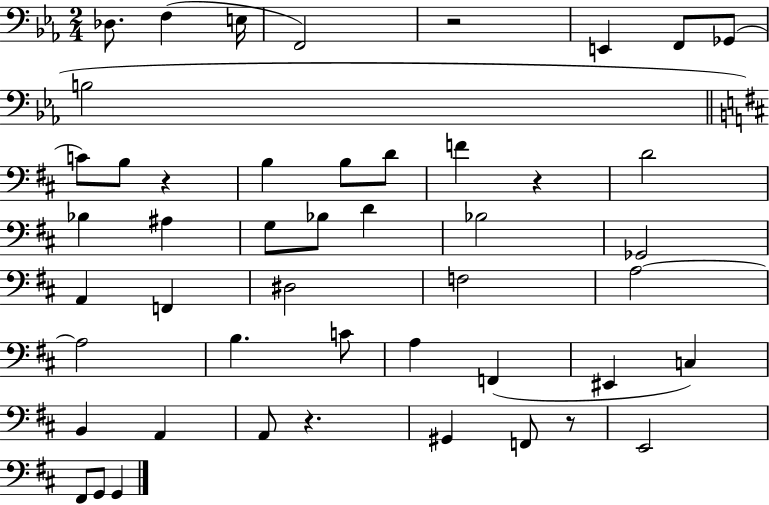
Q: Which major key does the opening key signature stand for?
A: Eb major